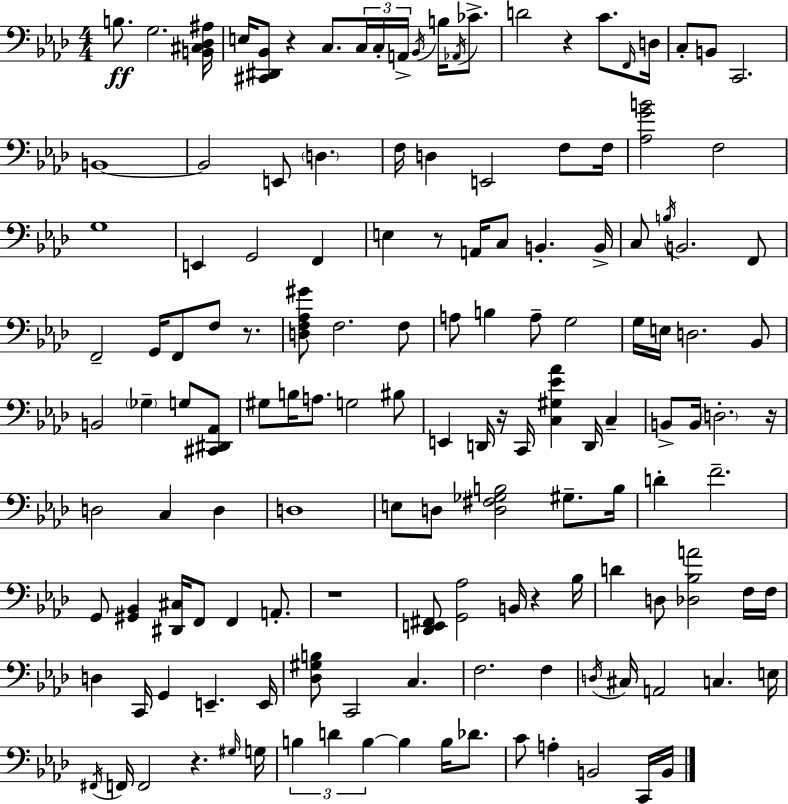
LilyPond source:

{
  \clef bass
  \numericTimeSignature
  \time 4/4
  \key aes \major
  b8.\ff g2. <b, cis des ais>16 | e16 <cis, dis, bes,>8 r4 c8. \tuplet 3/2 { c16 c16-. a,16-> } \acciaccatura { bes,16 } b16 \acciaccatura { aes,16 } ces'8.-> | d'2 r4 c'8. \grace { f,16 } d16 | c8-. b,8 c,2. | \break b,1~ | b,2 e,8 \parenthesize d4. | f16 d4 e,2 f8 f16 | <aes g' b'>2 f2 | \break g1 | e,4 g,2 f,4 | e4 r8 a,16 c8 b,4.-. b,16-> | c8 \acciaccatura { b16 } b,2. f,8 | \break f,2-- g,16 f,8 f8 r8. | <d f aes gis'>8 f2. f8 | a8 b4 a8-- g2 | g16 e16 d2. bes,8 | \break b,2 \parenthesize ges4-- g8 <cis, dis, aes,>8 | gis8 b16 a8. g2 bis8 | e,4 d,16 r16 c,16 <c gis ees' aes'>4 d,16 c4-- | b,8-> b,16 \parenthesize d2.-. r16 | \break d2 c4 d4 | d1 | e8 d8 <d fis ges b>2 gis8.-- b16 | d'4-. f'2.-- | \break g,8 <gis, bes,>4 <dis, cis>16 f,8 f,4 a,8.-. | r1 | <des, e, fis,>8 <g, aes>2 b,16 r4 bes16 | d'4 d8 <des bes a'>2 f16 f16 | \break d4 c,16 g,4 e,4.-- e,16 | <des gis b>8 c,2 c4. | f2. f4 | \acciaccatura { d16 } cis16 a,2 c4. e16 | \break \acciaccatura { fis,16 } f,16 f,2 r4. \grace { gis16 } g16 | \tuplet 3/2 { b4 d'4 b4~ } b4 b16 des'8. | c'8 a4-. b,2 c,16 b,16 | \bar "|."
}